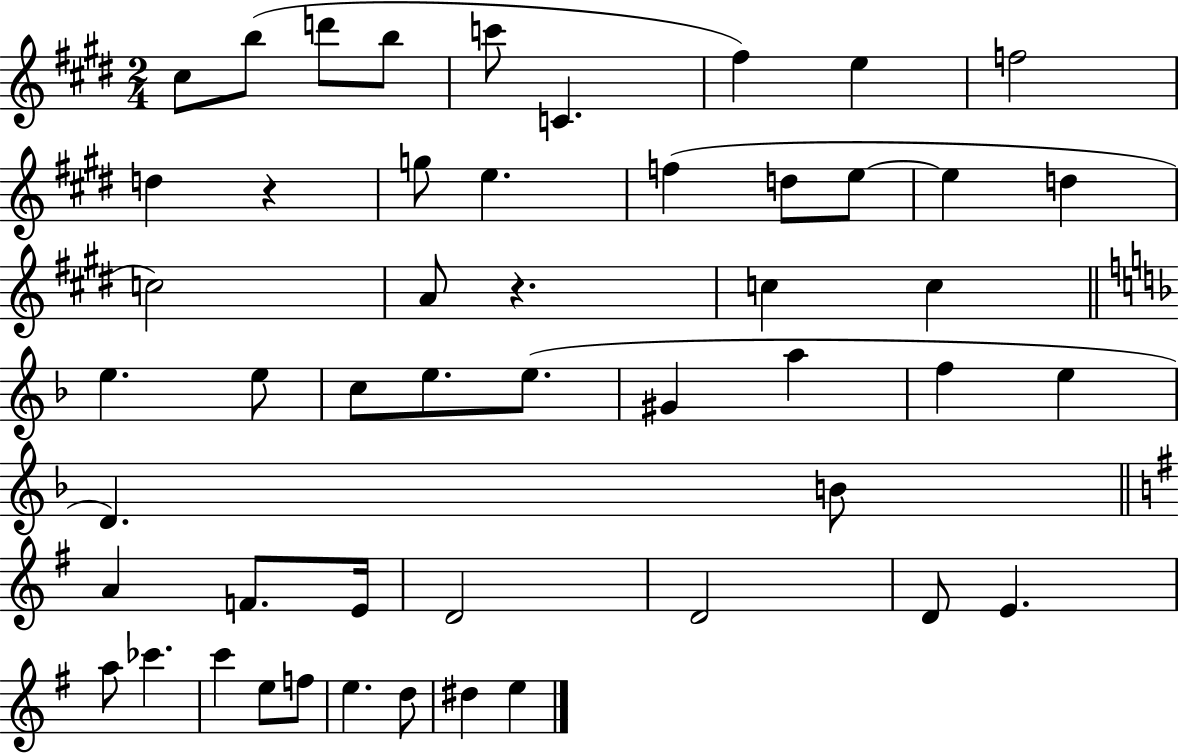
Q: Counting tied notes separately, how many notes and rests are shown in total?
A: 50